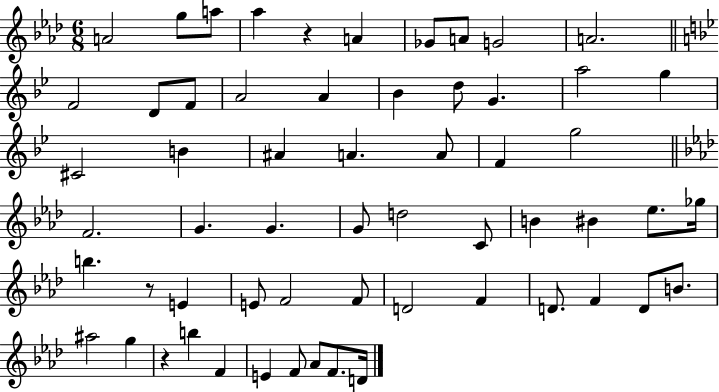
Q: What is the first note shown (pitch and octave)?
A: A4